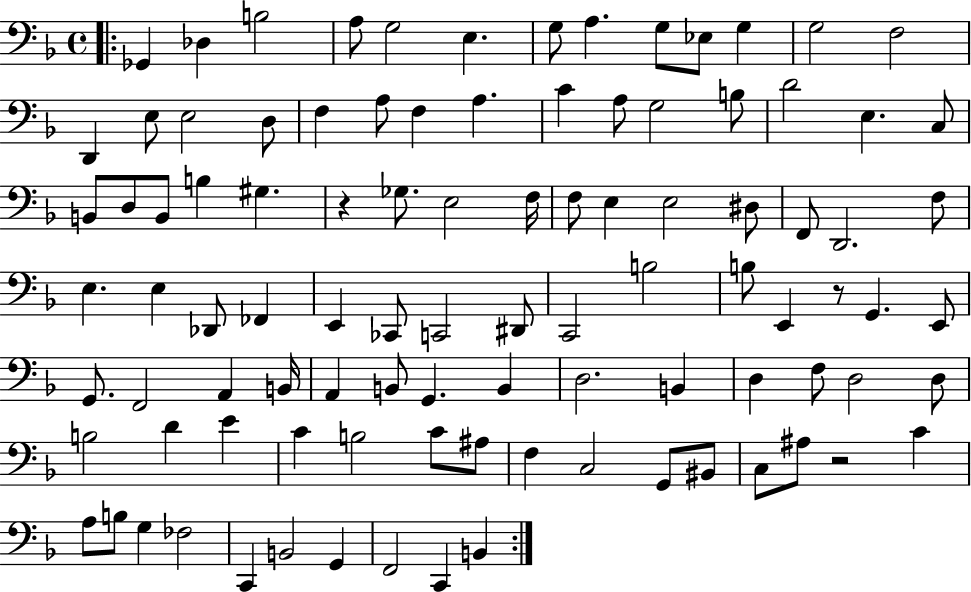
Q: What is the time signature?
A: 4/4